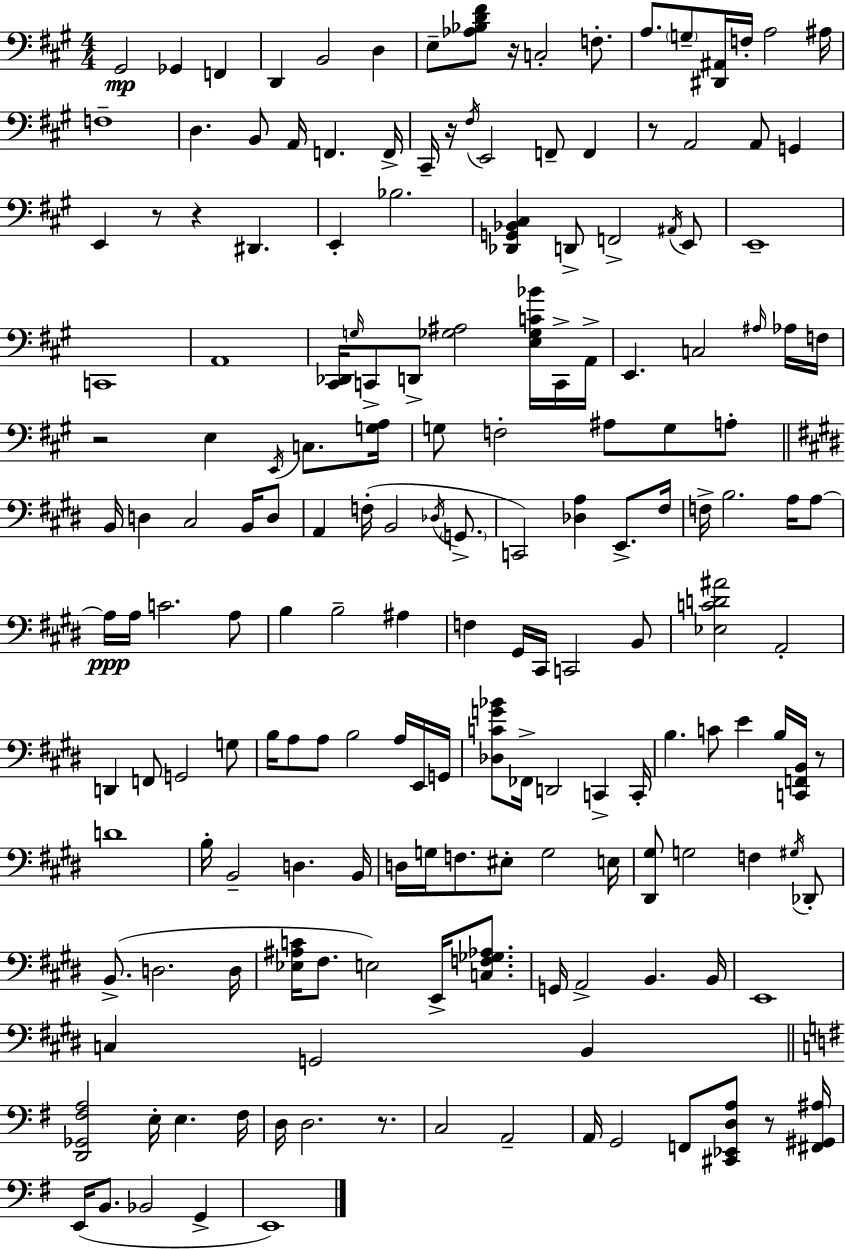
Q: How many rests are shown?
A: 9